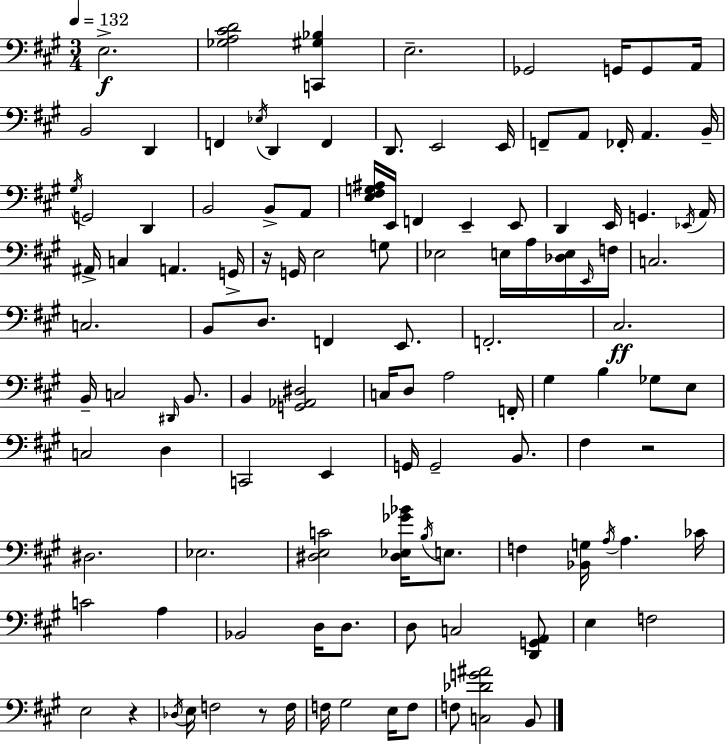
E3/h. [Gb3,A3,C#4,D4]/h [C2,G#3,Bb3]/q E3/h. Gb2/h G2/s G2/e A2/s B2/h D2/q F2/q {Eb3/s} D2/q F2/q D2/e. E2/h E2/s F2/e A2/e Fb2/s A2/q. B2/s {G#3/s} G2/h D2/q B2/h B2/e A2/e [E3,F#3,G3,A#3]/s E2/s F2/q E2/q E2/e D2/q E2/s G2/q. {Eb2/s} A2/s A#2/s C3/q A2/q. G2/s R/s G2/s E3/h G3/e Eb3/h E3/s A3/s [Db3,E3]/s {E2/s} F3/s C3/h. C3/h. B2/e D3/e. F2/q E2/e. F2/h. C#3/h. B2/s C3/h {D#2/s} B2/e. B2/q [G2,Ab2,D#3]/h C3/s D3/e A3/h F2/s G#3/q B3/q Gb3/e E3/e C3/h D3/q C2/h E2/q G2/s G2/h B2/e. F#3/q R/h D#3/h. Eb3/h. [D#3,E3,C4]/h [D#3,Eb3,Gb4,Bb4]/s {B3/s} E3/e. F3/q [Bb2,G3]/s {A3/s} A3/q. Cb4/s C4/h A3/q Bb2/h D3/s D3/e. D3/e C3/h [D2,G2,A2]/e E3/q F3/h E3/h R/q {Db3/s} E3/s F3/h R/e F3/s F3/s G#3/h E3/s F3/e F3/e [C3,Db4,G4,A#4]/h B2/e